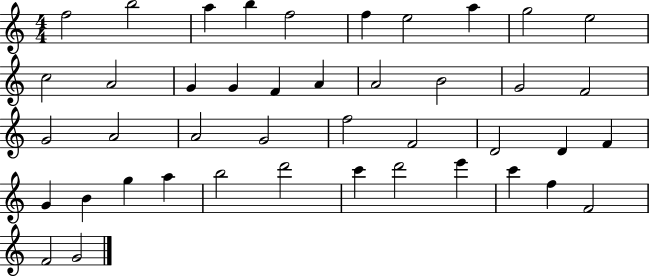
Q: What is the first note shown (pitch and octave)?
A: F5